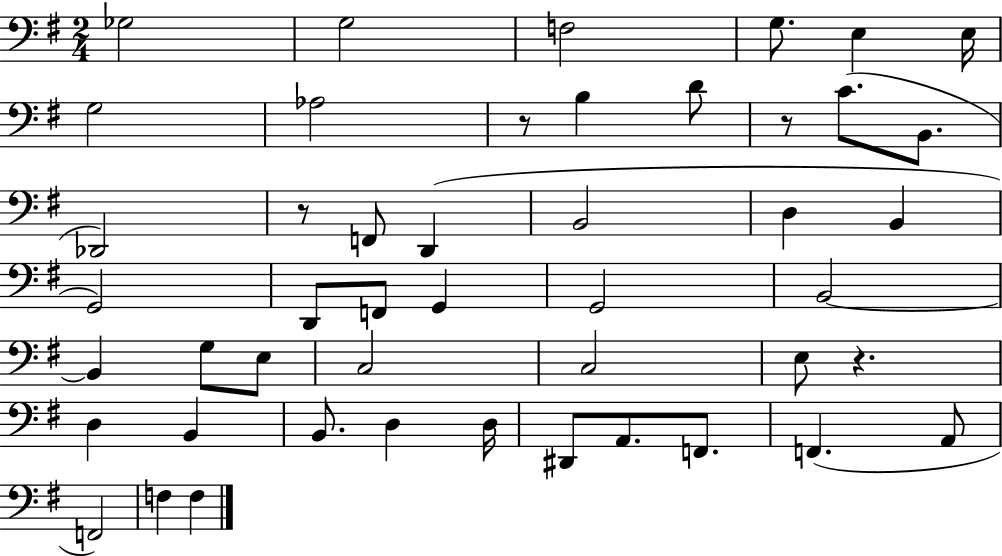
X:1
T:
M:2/4
L:1/8
K:G clef=bass
_G,4 | G,4 | =F,4 | G,3/2 E,2 E,/2 |
G,4 | _A,4 | z B,2 D | z (C3/2 B,,3/2 |
_D,,4) | z =F,, (D,,2 | B,,4 | D,2 B,,2 |
G,,4) | D,, =F,, G,,2 | G,,4 | B,,4- |
B,,2 G, E, | C,4 | C,4 | E, z3 |
D,2 B,,2 | B,,3/2 D,2 D,/2 | ^D,, A,,3/2 =F,,3/2 | (=F,,3 A,, |
=F,,4) | =F,2 =F,2 |]